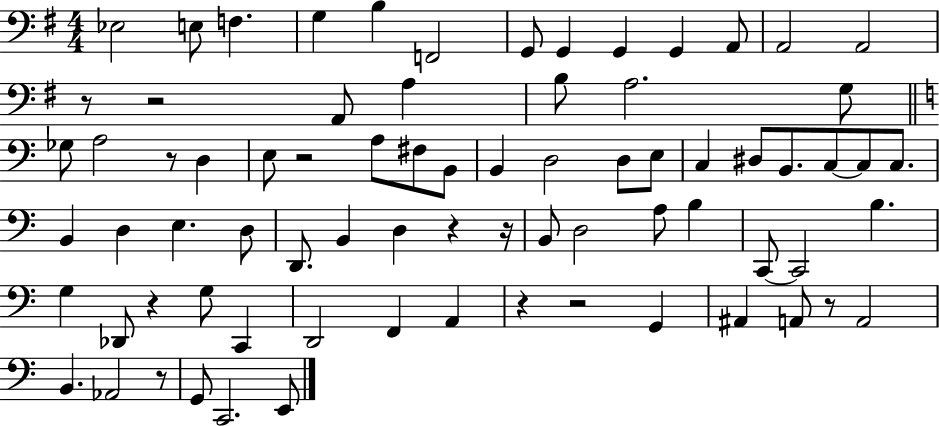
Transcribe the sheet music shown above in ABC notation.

X:1
T:
M:4/4
L:1/8
K:G clef=bass
_E,4 =E, =F,3 | G,2 B,2 =F,,4 | G,, G,,2 G,,2 G,,2 A,, | A,,4 A,,4 |
z z4 A,, A,2 | B, A,6 G, ||
K:C clef=bass
_G, A,4 z D,2 | E, z4 A, ^F, B,, | B,,2 D,4 D, E, | C,2 ^D, B,,3/2 C,- C, C,3/2 |
B,,2 D,2 E,3 D, | D,,3/2 B,,2 D,2 z2 z/2 | B,, D,4 A, B,2 | C,,- C,,4 B,3 |
G,2 _D,, z2 G, C,,2 | D,,4 F,,2 A,,2 | z2 z4 G,,2 | ^A,,2 =A,, z =A,,4 |
B,,3 _A,,4 z | G,, C,,6 E,, |]